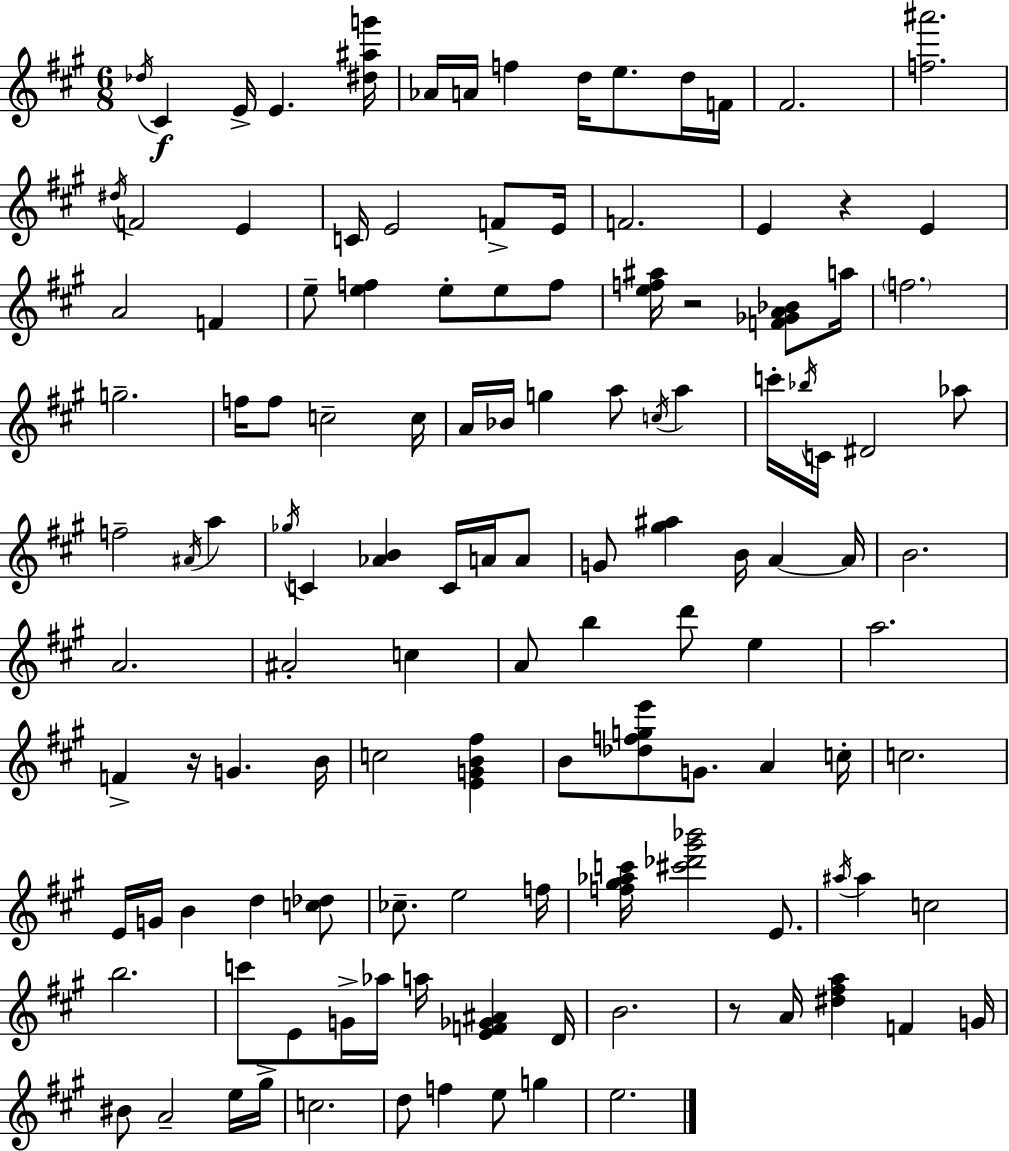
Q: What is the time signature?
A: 6/8